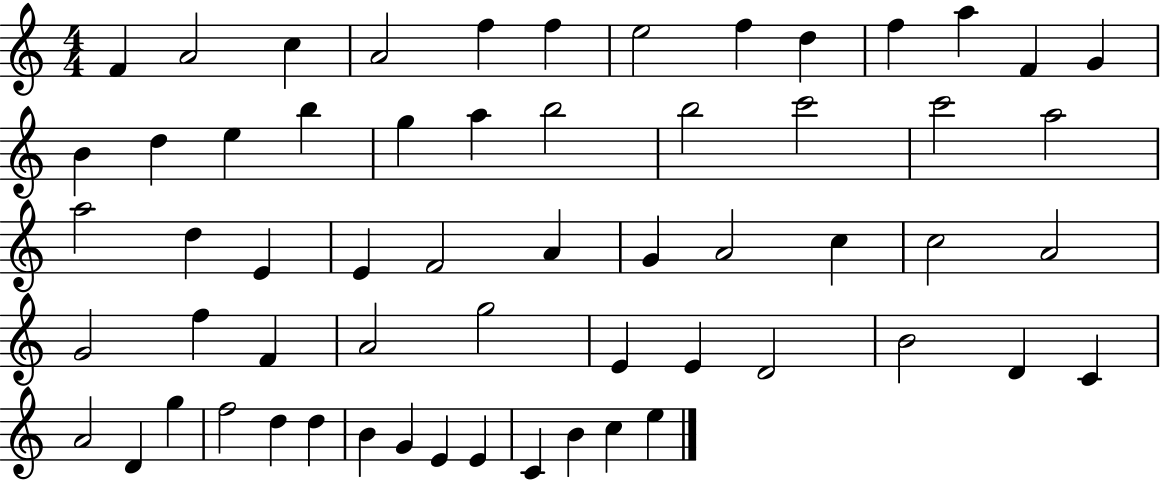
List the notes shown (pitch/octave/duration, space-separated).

F4/q A4/h C5/q A4/h F5/q F5/q E5/h F5/q D5/q F5/q A5/q F4/q G4/q B4/q D5/q E5/q B5/q G5/q A5/q B5/h B5/h C6/h C6/h A5/h A5/h D5/q E4/q E4/q F4/h A4/q G4/q A4/h C5/q C5/h A4/h G4/h F5/q F4/q A4/h G5/h E4/q E4/q D4/h B4/h D4/q C4/q A4/h D4/q G5/q F5/h D5/q D5/q B4/q G4/q E4/q E4/q C4/q B4/q C5/q E5/q